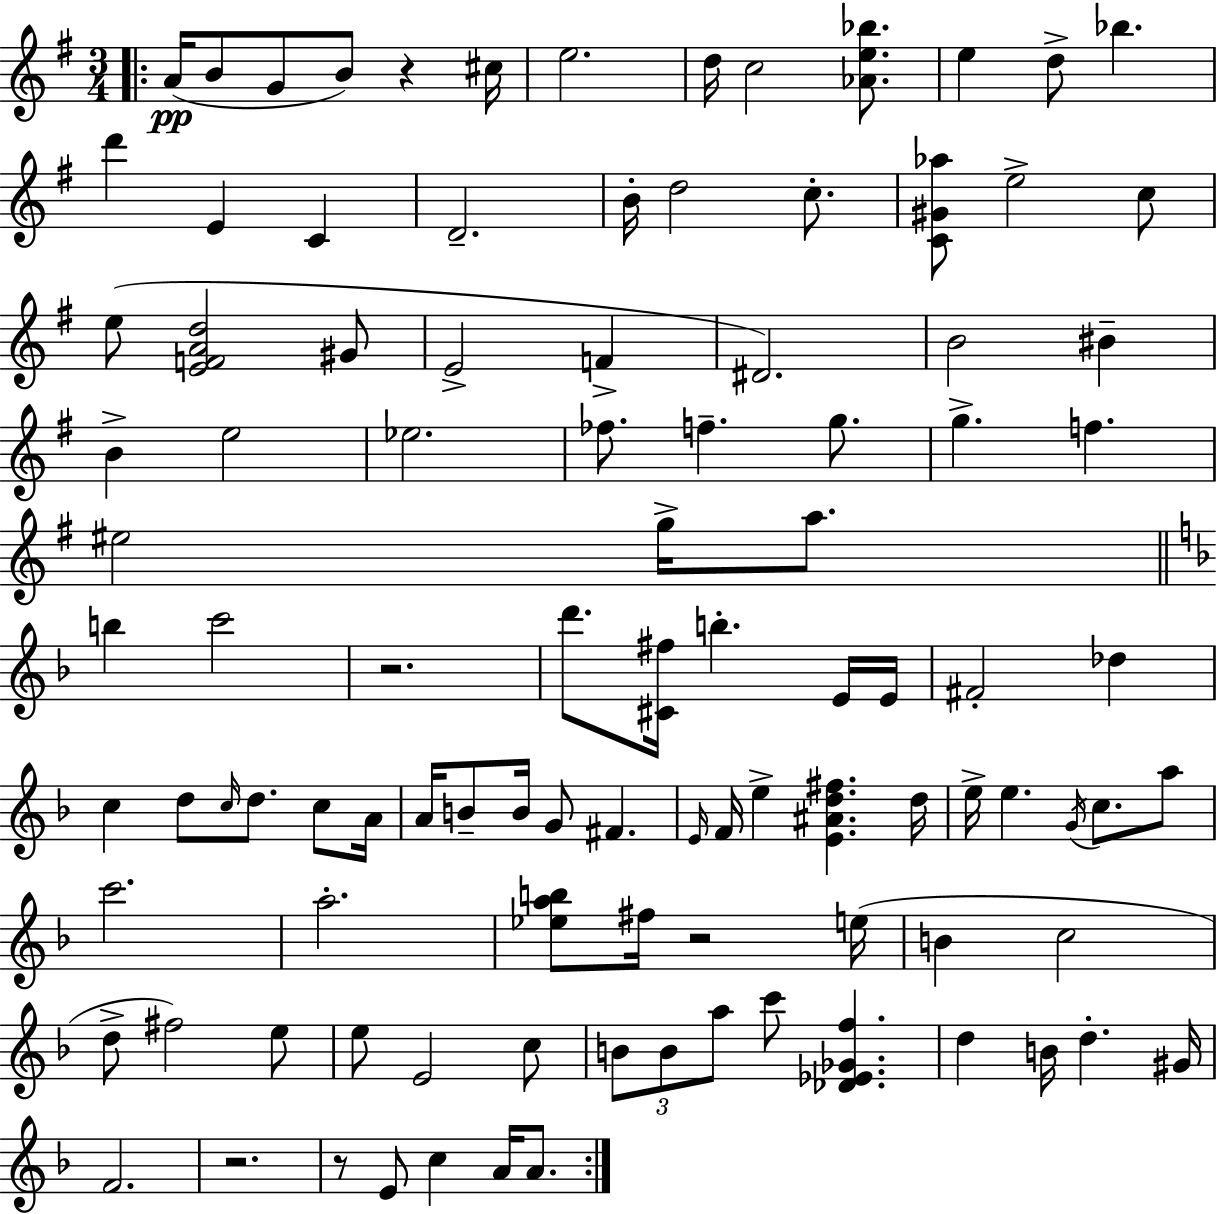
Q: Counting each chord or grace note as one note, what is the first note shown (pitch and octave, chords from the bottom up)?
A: A4